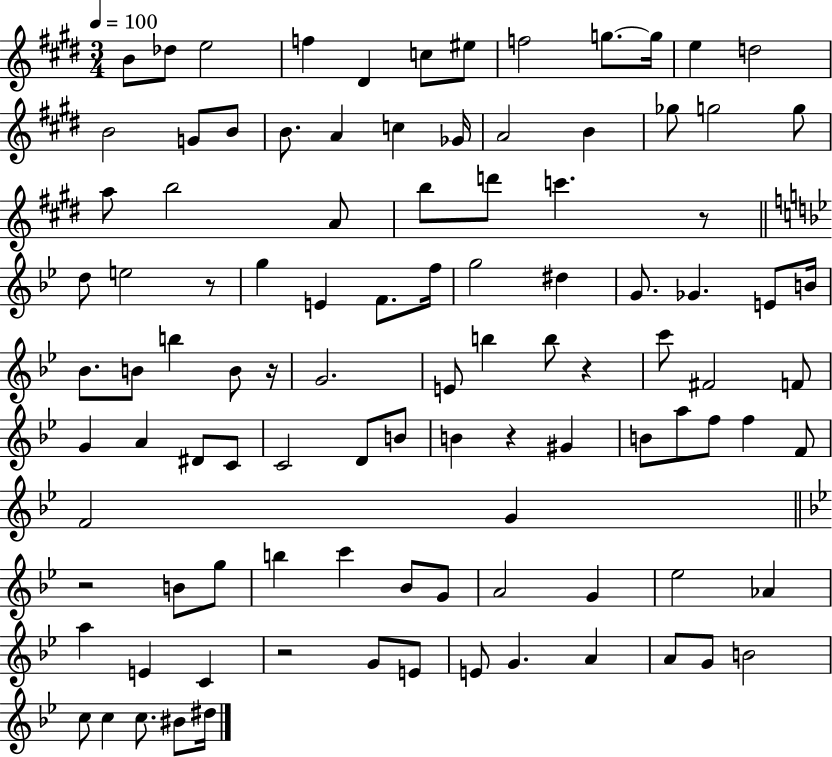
B4/e Db5/e E5/h F5/q D#4/q C5/e E#5/e F5/h G5/e. G5/s E5/q D5/h B4/h G4/e B4/e B4/e. A4/q C5/q Gb4/s A4/h B4/q Gb5/e G5/h G5/e A5/e B5/h A4/e B5/e D6/e C6/q. R/e D5/e E5/h R/e G5/q E4/q F4/e. F5/s G5/h D#5/q G4/e. Gb4/q. E4/e B4/s Bb4/e. B4/e B5/q B4/e R/s G4/h. E4/e B5/q B5/e R/q C6/e F#4/h F4/e G4/q A4/q D#4/e C4/e C4/h D4/e B4/e B4/q R/q G#4/q B4/e A5/e F5/e F5/q F4/e F4/h G4/q R/h B4/e G5/e B5/q C6/q Bb4/e G4/e A4/h G4/q Eb5/h Ab4/q A5/q E4/q C4/q R/h G4/e E4/e E4/e G4/q. A4/q A4/e G4/e B4/h C5/e C5/q C5/e. B#4/e D#5/s